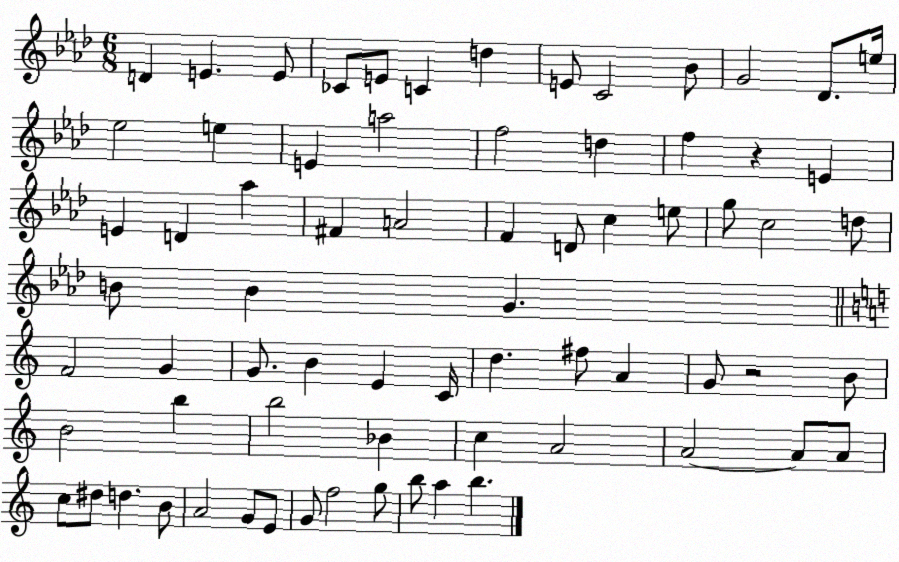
X:1
T:
M:6/8
L:1/8
K:Ab
=D2 =E3 =E | _C =E =C2 =d2 | =E C4 B | G4 D3/2 =e/2 |
e4 =e2 | =E2 =a4 | f4 =d2 | f2 z2 =E2 |
=E2 =D2 a2 | ^F2 =A4 | F2 =D c2 =e | g c4 =d |
=B =B2 G3 ||
K:C
F4 G2 | G3/2 B2 E2 C/2 | d3 ^f A2 | G z4 B |
B4 b2 | b4 _B2 | c2 A4 | A4- A A |
c ^d =d3 B | A4 G E | G f4 g | b a2 b3 |]